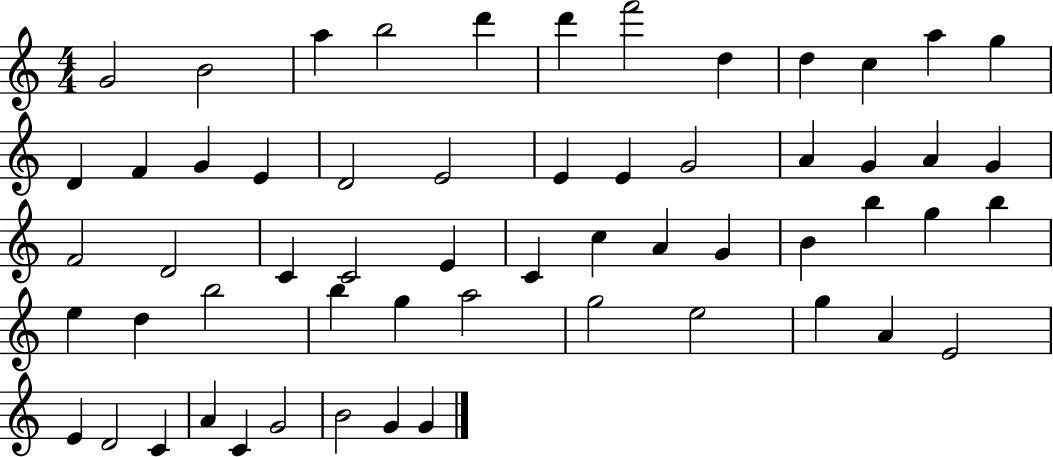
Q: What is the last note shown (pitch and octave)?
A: G4